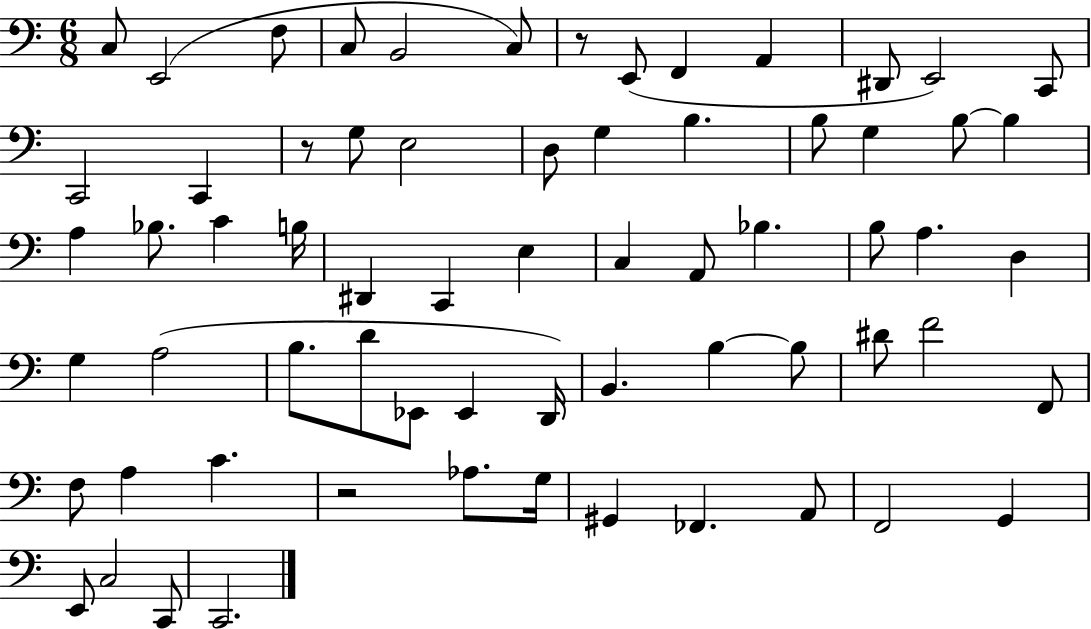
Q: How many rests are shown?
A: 3